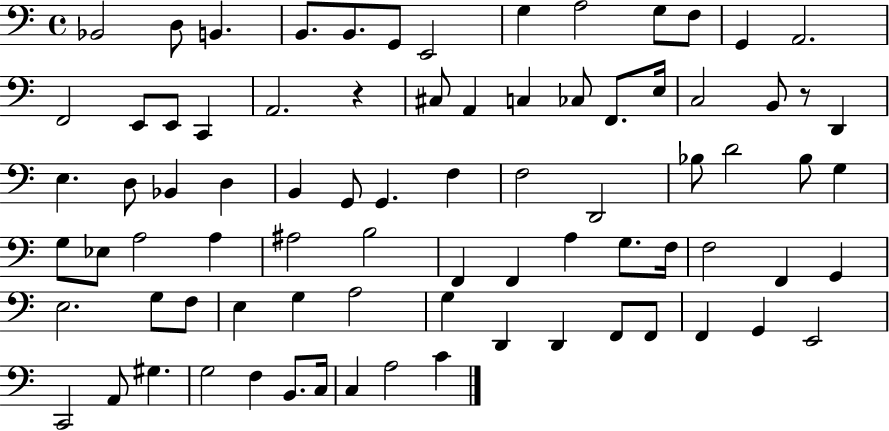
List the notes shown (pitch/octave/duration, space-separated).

Bb2/h D3/e B2/q. B2/e. B2/e. G2/e E2/h G3/q A3/h G3/e F3/e G2/q A2/h. F2/h E2/e E2/e C2/q A2/h. R/q C#3/e A2/q C3/q Cb3/e F2/e. E3/s C3/h B2/e R/e D2/q E3/q. D3/e Bb2/q D3/q B2/q G2/e G2/q. F3/q F3/h D2/h Bb3/e D4/h Bb3/e G3/q G3/e Eb3/e A3/h A3/q A#3/h B3/h F2/q F2/q A3/q G3/e. F3/s F3/h F2/q G2/q E3/h. G3/e F3/e E3/q G3/q A3/h G3/q D2/q D2/q F2/e F2/e F2/q G2/q E2/h C2/h A2/e G#3/q. G3/h F3/q B2/e. C3/s C3/q A3/h C4/q